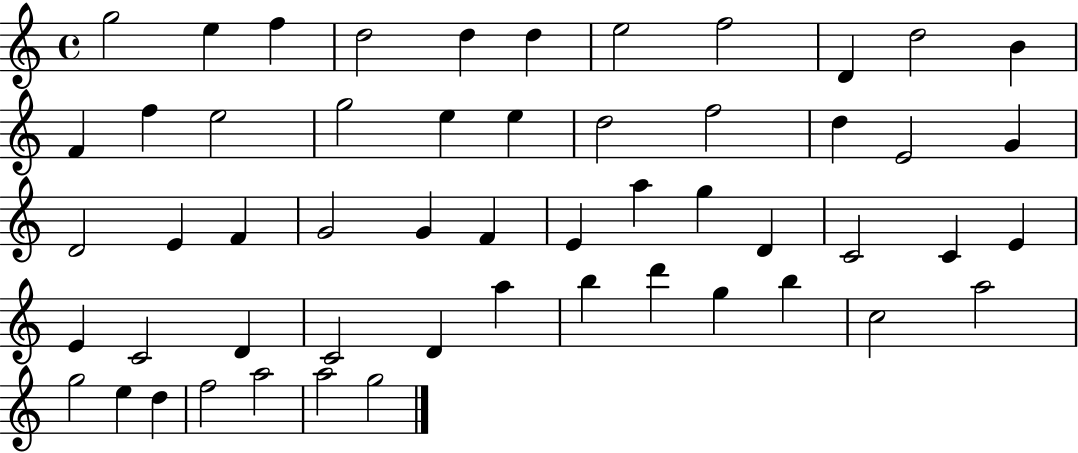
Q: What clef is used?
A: treble